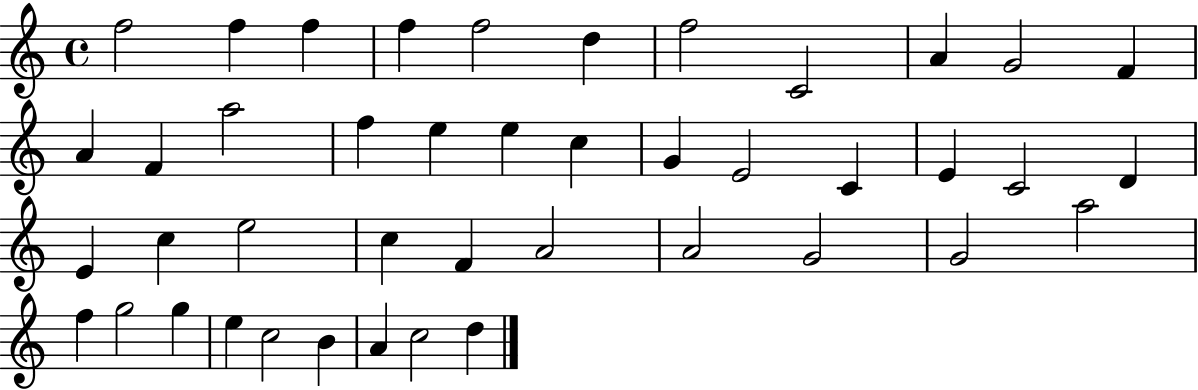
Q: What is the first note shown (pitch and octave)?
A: F5